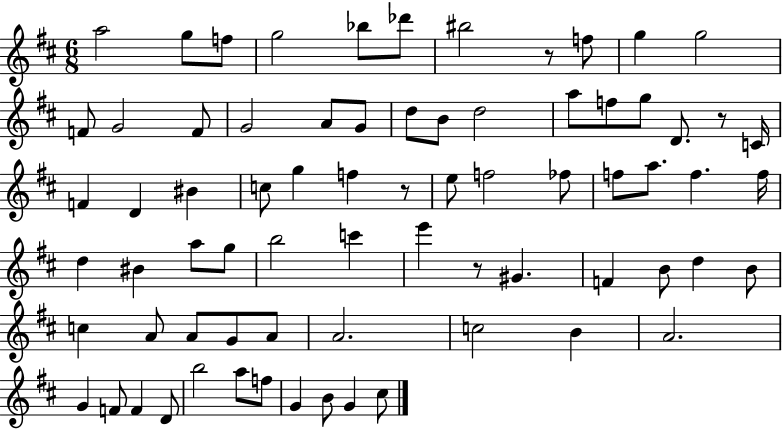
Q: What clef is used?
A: treble